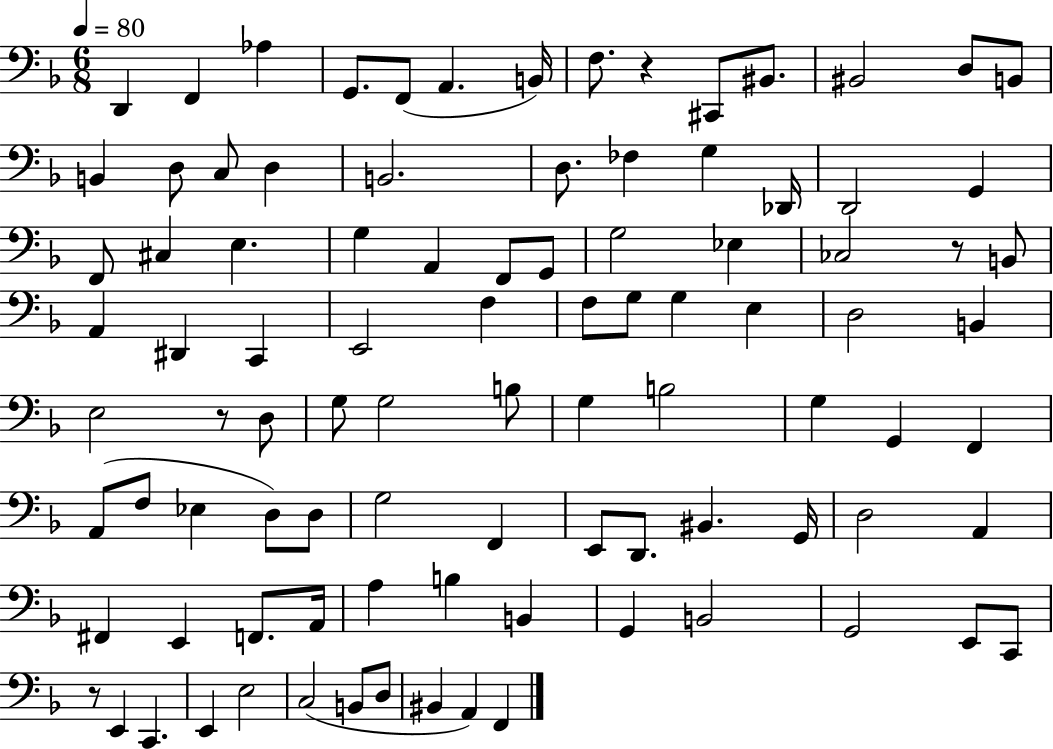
X:1
T:
M:6/8
L:1/8
Q:1/4=80
K:F clef=bass
D,,2 F,,2 _A,2 | G,,3/2 (F,, A,,3 =B,,/2) | F,3/2 z2 ^C,, ^B,,3/2 | ^B,,4 D, =B,, |
=B,,2 D, C, D,2 | =B,,6 | D,3/2 _F,2 G,2 _D,,/2 | D,,4 G,,2 |
F,, ^C,2 E,3 | G,2 A,,2 F,, G,, | G,4 _E,2 | _C,4 z =B,, |
A,,2 ^D,,2 C,,2 | E,,4 F,2 | F, G, G,2 E,2 | D,4 =B,,2 |
E,4 z D, | G, G,4 =B, | G,2 =B,4 | G,2 G,,2 F,,2 |
(A,, F, _E,2 D,) D, | G,4 F,,2 | E,, D,,3/2 ^B,,3 G,,/2 | D,4 A,,2 |
^F,,2 E,,2 =F,,3/2 A,,/2 | A,2 =B,2 =B,,2 | G,,2 =B,,4 | G,,4 E,, C,, |
z E,,2 C,,3 | E,,2 E,4 | (C,4 =B,, D, | ^B,,2 A,,2) F,,2 |]